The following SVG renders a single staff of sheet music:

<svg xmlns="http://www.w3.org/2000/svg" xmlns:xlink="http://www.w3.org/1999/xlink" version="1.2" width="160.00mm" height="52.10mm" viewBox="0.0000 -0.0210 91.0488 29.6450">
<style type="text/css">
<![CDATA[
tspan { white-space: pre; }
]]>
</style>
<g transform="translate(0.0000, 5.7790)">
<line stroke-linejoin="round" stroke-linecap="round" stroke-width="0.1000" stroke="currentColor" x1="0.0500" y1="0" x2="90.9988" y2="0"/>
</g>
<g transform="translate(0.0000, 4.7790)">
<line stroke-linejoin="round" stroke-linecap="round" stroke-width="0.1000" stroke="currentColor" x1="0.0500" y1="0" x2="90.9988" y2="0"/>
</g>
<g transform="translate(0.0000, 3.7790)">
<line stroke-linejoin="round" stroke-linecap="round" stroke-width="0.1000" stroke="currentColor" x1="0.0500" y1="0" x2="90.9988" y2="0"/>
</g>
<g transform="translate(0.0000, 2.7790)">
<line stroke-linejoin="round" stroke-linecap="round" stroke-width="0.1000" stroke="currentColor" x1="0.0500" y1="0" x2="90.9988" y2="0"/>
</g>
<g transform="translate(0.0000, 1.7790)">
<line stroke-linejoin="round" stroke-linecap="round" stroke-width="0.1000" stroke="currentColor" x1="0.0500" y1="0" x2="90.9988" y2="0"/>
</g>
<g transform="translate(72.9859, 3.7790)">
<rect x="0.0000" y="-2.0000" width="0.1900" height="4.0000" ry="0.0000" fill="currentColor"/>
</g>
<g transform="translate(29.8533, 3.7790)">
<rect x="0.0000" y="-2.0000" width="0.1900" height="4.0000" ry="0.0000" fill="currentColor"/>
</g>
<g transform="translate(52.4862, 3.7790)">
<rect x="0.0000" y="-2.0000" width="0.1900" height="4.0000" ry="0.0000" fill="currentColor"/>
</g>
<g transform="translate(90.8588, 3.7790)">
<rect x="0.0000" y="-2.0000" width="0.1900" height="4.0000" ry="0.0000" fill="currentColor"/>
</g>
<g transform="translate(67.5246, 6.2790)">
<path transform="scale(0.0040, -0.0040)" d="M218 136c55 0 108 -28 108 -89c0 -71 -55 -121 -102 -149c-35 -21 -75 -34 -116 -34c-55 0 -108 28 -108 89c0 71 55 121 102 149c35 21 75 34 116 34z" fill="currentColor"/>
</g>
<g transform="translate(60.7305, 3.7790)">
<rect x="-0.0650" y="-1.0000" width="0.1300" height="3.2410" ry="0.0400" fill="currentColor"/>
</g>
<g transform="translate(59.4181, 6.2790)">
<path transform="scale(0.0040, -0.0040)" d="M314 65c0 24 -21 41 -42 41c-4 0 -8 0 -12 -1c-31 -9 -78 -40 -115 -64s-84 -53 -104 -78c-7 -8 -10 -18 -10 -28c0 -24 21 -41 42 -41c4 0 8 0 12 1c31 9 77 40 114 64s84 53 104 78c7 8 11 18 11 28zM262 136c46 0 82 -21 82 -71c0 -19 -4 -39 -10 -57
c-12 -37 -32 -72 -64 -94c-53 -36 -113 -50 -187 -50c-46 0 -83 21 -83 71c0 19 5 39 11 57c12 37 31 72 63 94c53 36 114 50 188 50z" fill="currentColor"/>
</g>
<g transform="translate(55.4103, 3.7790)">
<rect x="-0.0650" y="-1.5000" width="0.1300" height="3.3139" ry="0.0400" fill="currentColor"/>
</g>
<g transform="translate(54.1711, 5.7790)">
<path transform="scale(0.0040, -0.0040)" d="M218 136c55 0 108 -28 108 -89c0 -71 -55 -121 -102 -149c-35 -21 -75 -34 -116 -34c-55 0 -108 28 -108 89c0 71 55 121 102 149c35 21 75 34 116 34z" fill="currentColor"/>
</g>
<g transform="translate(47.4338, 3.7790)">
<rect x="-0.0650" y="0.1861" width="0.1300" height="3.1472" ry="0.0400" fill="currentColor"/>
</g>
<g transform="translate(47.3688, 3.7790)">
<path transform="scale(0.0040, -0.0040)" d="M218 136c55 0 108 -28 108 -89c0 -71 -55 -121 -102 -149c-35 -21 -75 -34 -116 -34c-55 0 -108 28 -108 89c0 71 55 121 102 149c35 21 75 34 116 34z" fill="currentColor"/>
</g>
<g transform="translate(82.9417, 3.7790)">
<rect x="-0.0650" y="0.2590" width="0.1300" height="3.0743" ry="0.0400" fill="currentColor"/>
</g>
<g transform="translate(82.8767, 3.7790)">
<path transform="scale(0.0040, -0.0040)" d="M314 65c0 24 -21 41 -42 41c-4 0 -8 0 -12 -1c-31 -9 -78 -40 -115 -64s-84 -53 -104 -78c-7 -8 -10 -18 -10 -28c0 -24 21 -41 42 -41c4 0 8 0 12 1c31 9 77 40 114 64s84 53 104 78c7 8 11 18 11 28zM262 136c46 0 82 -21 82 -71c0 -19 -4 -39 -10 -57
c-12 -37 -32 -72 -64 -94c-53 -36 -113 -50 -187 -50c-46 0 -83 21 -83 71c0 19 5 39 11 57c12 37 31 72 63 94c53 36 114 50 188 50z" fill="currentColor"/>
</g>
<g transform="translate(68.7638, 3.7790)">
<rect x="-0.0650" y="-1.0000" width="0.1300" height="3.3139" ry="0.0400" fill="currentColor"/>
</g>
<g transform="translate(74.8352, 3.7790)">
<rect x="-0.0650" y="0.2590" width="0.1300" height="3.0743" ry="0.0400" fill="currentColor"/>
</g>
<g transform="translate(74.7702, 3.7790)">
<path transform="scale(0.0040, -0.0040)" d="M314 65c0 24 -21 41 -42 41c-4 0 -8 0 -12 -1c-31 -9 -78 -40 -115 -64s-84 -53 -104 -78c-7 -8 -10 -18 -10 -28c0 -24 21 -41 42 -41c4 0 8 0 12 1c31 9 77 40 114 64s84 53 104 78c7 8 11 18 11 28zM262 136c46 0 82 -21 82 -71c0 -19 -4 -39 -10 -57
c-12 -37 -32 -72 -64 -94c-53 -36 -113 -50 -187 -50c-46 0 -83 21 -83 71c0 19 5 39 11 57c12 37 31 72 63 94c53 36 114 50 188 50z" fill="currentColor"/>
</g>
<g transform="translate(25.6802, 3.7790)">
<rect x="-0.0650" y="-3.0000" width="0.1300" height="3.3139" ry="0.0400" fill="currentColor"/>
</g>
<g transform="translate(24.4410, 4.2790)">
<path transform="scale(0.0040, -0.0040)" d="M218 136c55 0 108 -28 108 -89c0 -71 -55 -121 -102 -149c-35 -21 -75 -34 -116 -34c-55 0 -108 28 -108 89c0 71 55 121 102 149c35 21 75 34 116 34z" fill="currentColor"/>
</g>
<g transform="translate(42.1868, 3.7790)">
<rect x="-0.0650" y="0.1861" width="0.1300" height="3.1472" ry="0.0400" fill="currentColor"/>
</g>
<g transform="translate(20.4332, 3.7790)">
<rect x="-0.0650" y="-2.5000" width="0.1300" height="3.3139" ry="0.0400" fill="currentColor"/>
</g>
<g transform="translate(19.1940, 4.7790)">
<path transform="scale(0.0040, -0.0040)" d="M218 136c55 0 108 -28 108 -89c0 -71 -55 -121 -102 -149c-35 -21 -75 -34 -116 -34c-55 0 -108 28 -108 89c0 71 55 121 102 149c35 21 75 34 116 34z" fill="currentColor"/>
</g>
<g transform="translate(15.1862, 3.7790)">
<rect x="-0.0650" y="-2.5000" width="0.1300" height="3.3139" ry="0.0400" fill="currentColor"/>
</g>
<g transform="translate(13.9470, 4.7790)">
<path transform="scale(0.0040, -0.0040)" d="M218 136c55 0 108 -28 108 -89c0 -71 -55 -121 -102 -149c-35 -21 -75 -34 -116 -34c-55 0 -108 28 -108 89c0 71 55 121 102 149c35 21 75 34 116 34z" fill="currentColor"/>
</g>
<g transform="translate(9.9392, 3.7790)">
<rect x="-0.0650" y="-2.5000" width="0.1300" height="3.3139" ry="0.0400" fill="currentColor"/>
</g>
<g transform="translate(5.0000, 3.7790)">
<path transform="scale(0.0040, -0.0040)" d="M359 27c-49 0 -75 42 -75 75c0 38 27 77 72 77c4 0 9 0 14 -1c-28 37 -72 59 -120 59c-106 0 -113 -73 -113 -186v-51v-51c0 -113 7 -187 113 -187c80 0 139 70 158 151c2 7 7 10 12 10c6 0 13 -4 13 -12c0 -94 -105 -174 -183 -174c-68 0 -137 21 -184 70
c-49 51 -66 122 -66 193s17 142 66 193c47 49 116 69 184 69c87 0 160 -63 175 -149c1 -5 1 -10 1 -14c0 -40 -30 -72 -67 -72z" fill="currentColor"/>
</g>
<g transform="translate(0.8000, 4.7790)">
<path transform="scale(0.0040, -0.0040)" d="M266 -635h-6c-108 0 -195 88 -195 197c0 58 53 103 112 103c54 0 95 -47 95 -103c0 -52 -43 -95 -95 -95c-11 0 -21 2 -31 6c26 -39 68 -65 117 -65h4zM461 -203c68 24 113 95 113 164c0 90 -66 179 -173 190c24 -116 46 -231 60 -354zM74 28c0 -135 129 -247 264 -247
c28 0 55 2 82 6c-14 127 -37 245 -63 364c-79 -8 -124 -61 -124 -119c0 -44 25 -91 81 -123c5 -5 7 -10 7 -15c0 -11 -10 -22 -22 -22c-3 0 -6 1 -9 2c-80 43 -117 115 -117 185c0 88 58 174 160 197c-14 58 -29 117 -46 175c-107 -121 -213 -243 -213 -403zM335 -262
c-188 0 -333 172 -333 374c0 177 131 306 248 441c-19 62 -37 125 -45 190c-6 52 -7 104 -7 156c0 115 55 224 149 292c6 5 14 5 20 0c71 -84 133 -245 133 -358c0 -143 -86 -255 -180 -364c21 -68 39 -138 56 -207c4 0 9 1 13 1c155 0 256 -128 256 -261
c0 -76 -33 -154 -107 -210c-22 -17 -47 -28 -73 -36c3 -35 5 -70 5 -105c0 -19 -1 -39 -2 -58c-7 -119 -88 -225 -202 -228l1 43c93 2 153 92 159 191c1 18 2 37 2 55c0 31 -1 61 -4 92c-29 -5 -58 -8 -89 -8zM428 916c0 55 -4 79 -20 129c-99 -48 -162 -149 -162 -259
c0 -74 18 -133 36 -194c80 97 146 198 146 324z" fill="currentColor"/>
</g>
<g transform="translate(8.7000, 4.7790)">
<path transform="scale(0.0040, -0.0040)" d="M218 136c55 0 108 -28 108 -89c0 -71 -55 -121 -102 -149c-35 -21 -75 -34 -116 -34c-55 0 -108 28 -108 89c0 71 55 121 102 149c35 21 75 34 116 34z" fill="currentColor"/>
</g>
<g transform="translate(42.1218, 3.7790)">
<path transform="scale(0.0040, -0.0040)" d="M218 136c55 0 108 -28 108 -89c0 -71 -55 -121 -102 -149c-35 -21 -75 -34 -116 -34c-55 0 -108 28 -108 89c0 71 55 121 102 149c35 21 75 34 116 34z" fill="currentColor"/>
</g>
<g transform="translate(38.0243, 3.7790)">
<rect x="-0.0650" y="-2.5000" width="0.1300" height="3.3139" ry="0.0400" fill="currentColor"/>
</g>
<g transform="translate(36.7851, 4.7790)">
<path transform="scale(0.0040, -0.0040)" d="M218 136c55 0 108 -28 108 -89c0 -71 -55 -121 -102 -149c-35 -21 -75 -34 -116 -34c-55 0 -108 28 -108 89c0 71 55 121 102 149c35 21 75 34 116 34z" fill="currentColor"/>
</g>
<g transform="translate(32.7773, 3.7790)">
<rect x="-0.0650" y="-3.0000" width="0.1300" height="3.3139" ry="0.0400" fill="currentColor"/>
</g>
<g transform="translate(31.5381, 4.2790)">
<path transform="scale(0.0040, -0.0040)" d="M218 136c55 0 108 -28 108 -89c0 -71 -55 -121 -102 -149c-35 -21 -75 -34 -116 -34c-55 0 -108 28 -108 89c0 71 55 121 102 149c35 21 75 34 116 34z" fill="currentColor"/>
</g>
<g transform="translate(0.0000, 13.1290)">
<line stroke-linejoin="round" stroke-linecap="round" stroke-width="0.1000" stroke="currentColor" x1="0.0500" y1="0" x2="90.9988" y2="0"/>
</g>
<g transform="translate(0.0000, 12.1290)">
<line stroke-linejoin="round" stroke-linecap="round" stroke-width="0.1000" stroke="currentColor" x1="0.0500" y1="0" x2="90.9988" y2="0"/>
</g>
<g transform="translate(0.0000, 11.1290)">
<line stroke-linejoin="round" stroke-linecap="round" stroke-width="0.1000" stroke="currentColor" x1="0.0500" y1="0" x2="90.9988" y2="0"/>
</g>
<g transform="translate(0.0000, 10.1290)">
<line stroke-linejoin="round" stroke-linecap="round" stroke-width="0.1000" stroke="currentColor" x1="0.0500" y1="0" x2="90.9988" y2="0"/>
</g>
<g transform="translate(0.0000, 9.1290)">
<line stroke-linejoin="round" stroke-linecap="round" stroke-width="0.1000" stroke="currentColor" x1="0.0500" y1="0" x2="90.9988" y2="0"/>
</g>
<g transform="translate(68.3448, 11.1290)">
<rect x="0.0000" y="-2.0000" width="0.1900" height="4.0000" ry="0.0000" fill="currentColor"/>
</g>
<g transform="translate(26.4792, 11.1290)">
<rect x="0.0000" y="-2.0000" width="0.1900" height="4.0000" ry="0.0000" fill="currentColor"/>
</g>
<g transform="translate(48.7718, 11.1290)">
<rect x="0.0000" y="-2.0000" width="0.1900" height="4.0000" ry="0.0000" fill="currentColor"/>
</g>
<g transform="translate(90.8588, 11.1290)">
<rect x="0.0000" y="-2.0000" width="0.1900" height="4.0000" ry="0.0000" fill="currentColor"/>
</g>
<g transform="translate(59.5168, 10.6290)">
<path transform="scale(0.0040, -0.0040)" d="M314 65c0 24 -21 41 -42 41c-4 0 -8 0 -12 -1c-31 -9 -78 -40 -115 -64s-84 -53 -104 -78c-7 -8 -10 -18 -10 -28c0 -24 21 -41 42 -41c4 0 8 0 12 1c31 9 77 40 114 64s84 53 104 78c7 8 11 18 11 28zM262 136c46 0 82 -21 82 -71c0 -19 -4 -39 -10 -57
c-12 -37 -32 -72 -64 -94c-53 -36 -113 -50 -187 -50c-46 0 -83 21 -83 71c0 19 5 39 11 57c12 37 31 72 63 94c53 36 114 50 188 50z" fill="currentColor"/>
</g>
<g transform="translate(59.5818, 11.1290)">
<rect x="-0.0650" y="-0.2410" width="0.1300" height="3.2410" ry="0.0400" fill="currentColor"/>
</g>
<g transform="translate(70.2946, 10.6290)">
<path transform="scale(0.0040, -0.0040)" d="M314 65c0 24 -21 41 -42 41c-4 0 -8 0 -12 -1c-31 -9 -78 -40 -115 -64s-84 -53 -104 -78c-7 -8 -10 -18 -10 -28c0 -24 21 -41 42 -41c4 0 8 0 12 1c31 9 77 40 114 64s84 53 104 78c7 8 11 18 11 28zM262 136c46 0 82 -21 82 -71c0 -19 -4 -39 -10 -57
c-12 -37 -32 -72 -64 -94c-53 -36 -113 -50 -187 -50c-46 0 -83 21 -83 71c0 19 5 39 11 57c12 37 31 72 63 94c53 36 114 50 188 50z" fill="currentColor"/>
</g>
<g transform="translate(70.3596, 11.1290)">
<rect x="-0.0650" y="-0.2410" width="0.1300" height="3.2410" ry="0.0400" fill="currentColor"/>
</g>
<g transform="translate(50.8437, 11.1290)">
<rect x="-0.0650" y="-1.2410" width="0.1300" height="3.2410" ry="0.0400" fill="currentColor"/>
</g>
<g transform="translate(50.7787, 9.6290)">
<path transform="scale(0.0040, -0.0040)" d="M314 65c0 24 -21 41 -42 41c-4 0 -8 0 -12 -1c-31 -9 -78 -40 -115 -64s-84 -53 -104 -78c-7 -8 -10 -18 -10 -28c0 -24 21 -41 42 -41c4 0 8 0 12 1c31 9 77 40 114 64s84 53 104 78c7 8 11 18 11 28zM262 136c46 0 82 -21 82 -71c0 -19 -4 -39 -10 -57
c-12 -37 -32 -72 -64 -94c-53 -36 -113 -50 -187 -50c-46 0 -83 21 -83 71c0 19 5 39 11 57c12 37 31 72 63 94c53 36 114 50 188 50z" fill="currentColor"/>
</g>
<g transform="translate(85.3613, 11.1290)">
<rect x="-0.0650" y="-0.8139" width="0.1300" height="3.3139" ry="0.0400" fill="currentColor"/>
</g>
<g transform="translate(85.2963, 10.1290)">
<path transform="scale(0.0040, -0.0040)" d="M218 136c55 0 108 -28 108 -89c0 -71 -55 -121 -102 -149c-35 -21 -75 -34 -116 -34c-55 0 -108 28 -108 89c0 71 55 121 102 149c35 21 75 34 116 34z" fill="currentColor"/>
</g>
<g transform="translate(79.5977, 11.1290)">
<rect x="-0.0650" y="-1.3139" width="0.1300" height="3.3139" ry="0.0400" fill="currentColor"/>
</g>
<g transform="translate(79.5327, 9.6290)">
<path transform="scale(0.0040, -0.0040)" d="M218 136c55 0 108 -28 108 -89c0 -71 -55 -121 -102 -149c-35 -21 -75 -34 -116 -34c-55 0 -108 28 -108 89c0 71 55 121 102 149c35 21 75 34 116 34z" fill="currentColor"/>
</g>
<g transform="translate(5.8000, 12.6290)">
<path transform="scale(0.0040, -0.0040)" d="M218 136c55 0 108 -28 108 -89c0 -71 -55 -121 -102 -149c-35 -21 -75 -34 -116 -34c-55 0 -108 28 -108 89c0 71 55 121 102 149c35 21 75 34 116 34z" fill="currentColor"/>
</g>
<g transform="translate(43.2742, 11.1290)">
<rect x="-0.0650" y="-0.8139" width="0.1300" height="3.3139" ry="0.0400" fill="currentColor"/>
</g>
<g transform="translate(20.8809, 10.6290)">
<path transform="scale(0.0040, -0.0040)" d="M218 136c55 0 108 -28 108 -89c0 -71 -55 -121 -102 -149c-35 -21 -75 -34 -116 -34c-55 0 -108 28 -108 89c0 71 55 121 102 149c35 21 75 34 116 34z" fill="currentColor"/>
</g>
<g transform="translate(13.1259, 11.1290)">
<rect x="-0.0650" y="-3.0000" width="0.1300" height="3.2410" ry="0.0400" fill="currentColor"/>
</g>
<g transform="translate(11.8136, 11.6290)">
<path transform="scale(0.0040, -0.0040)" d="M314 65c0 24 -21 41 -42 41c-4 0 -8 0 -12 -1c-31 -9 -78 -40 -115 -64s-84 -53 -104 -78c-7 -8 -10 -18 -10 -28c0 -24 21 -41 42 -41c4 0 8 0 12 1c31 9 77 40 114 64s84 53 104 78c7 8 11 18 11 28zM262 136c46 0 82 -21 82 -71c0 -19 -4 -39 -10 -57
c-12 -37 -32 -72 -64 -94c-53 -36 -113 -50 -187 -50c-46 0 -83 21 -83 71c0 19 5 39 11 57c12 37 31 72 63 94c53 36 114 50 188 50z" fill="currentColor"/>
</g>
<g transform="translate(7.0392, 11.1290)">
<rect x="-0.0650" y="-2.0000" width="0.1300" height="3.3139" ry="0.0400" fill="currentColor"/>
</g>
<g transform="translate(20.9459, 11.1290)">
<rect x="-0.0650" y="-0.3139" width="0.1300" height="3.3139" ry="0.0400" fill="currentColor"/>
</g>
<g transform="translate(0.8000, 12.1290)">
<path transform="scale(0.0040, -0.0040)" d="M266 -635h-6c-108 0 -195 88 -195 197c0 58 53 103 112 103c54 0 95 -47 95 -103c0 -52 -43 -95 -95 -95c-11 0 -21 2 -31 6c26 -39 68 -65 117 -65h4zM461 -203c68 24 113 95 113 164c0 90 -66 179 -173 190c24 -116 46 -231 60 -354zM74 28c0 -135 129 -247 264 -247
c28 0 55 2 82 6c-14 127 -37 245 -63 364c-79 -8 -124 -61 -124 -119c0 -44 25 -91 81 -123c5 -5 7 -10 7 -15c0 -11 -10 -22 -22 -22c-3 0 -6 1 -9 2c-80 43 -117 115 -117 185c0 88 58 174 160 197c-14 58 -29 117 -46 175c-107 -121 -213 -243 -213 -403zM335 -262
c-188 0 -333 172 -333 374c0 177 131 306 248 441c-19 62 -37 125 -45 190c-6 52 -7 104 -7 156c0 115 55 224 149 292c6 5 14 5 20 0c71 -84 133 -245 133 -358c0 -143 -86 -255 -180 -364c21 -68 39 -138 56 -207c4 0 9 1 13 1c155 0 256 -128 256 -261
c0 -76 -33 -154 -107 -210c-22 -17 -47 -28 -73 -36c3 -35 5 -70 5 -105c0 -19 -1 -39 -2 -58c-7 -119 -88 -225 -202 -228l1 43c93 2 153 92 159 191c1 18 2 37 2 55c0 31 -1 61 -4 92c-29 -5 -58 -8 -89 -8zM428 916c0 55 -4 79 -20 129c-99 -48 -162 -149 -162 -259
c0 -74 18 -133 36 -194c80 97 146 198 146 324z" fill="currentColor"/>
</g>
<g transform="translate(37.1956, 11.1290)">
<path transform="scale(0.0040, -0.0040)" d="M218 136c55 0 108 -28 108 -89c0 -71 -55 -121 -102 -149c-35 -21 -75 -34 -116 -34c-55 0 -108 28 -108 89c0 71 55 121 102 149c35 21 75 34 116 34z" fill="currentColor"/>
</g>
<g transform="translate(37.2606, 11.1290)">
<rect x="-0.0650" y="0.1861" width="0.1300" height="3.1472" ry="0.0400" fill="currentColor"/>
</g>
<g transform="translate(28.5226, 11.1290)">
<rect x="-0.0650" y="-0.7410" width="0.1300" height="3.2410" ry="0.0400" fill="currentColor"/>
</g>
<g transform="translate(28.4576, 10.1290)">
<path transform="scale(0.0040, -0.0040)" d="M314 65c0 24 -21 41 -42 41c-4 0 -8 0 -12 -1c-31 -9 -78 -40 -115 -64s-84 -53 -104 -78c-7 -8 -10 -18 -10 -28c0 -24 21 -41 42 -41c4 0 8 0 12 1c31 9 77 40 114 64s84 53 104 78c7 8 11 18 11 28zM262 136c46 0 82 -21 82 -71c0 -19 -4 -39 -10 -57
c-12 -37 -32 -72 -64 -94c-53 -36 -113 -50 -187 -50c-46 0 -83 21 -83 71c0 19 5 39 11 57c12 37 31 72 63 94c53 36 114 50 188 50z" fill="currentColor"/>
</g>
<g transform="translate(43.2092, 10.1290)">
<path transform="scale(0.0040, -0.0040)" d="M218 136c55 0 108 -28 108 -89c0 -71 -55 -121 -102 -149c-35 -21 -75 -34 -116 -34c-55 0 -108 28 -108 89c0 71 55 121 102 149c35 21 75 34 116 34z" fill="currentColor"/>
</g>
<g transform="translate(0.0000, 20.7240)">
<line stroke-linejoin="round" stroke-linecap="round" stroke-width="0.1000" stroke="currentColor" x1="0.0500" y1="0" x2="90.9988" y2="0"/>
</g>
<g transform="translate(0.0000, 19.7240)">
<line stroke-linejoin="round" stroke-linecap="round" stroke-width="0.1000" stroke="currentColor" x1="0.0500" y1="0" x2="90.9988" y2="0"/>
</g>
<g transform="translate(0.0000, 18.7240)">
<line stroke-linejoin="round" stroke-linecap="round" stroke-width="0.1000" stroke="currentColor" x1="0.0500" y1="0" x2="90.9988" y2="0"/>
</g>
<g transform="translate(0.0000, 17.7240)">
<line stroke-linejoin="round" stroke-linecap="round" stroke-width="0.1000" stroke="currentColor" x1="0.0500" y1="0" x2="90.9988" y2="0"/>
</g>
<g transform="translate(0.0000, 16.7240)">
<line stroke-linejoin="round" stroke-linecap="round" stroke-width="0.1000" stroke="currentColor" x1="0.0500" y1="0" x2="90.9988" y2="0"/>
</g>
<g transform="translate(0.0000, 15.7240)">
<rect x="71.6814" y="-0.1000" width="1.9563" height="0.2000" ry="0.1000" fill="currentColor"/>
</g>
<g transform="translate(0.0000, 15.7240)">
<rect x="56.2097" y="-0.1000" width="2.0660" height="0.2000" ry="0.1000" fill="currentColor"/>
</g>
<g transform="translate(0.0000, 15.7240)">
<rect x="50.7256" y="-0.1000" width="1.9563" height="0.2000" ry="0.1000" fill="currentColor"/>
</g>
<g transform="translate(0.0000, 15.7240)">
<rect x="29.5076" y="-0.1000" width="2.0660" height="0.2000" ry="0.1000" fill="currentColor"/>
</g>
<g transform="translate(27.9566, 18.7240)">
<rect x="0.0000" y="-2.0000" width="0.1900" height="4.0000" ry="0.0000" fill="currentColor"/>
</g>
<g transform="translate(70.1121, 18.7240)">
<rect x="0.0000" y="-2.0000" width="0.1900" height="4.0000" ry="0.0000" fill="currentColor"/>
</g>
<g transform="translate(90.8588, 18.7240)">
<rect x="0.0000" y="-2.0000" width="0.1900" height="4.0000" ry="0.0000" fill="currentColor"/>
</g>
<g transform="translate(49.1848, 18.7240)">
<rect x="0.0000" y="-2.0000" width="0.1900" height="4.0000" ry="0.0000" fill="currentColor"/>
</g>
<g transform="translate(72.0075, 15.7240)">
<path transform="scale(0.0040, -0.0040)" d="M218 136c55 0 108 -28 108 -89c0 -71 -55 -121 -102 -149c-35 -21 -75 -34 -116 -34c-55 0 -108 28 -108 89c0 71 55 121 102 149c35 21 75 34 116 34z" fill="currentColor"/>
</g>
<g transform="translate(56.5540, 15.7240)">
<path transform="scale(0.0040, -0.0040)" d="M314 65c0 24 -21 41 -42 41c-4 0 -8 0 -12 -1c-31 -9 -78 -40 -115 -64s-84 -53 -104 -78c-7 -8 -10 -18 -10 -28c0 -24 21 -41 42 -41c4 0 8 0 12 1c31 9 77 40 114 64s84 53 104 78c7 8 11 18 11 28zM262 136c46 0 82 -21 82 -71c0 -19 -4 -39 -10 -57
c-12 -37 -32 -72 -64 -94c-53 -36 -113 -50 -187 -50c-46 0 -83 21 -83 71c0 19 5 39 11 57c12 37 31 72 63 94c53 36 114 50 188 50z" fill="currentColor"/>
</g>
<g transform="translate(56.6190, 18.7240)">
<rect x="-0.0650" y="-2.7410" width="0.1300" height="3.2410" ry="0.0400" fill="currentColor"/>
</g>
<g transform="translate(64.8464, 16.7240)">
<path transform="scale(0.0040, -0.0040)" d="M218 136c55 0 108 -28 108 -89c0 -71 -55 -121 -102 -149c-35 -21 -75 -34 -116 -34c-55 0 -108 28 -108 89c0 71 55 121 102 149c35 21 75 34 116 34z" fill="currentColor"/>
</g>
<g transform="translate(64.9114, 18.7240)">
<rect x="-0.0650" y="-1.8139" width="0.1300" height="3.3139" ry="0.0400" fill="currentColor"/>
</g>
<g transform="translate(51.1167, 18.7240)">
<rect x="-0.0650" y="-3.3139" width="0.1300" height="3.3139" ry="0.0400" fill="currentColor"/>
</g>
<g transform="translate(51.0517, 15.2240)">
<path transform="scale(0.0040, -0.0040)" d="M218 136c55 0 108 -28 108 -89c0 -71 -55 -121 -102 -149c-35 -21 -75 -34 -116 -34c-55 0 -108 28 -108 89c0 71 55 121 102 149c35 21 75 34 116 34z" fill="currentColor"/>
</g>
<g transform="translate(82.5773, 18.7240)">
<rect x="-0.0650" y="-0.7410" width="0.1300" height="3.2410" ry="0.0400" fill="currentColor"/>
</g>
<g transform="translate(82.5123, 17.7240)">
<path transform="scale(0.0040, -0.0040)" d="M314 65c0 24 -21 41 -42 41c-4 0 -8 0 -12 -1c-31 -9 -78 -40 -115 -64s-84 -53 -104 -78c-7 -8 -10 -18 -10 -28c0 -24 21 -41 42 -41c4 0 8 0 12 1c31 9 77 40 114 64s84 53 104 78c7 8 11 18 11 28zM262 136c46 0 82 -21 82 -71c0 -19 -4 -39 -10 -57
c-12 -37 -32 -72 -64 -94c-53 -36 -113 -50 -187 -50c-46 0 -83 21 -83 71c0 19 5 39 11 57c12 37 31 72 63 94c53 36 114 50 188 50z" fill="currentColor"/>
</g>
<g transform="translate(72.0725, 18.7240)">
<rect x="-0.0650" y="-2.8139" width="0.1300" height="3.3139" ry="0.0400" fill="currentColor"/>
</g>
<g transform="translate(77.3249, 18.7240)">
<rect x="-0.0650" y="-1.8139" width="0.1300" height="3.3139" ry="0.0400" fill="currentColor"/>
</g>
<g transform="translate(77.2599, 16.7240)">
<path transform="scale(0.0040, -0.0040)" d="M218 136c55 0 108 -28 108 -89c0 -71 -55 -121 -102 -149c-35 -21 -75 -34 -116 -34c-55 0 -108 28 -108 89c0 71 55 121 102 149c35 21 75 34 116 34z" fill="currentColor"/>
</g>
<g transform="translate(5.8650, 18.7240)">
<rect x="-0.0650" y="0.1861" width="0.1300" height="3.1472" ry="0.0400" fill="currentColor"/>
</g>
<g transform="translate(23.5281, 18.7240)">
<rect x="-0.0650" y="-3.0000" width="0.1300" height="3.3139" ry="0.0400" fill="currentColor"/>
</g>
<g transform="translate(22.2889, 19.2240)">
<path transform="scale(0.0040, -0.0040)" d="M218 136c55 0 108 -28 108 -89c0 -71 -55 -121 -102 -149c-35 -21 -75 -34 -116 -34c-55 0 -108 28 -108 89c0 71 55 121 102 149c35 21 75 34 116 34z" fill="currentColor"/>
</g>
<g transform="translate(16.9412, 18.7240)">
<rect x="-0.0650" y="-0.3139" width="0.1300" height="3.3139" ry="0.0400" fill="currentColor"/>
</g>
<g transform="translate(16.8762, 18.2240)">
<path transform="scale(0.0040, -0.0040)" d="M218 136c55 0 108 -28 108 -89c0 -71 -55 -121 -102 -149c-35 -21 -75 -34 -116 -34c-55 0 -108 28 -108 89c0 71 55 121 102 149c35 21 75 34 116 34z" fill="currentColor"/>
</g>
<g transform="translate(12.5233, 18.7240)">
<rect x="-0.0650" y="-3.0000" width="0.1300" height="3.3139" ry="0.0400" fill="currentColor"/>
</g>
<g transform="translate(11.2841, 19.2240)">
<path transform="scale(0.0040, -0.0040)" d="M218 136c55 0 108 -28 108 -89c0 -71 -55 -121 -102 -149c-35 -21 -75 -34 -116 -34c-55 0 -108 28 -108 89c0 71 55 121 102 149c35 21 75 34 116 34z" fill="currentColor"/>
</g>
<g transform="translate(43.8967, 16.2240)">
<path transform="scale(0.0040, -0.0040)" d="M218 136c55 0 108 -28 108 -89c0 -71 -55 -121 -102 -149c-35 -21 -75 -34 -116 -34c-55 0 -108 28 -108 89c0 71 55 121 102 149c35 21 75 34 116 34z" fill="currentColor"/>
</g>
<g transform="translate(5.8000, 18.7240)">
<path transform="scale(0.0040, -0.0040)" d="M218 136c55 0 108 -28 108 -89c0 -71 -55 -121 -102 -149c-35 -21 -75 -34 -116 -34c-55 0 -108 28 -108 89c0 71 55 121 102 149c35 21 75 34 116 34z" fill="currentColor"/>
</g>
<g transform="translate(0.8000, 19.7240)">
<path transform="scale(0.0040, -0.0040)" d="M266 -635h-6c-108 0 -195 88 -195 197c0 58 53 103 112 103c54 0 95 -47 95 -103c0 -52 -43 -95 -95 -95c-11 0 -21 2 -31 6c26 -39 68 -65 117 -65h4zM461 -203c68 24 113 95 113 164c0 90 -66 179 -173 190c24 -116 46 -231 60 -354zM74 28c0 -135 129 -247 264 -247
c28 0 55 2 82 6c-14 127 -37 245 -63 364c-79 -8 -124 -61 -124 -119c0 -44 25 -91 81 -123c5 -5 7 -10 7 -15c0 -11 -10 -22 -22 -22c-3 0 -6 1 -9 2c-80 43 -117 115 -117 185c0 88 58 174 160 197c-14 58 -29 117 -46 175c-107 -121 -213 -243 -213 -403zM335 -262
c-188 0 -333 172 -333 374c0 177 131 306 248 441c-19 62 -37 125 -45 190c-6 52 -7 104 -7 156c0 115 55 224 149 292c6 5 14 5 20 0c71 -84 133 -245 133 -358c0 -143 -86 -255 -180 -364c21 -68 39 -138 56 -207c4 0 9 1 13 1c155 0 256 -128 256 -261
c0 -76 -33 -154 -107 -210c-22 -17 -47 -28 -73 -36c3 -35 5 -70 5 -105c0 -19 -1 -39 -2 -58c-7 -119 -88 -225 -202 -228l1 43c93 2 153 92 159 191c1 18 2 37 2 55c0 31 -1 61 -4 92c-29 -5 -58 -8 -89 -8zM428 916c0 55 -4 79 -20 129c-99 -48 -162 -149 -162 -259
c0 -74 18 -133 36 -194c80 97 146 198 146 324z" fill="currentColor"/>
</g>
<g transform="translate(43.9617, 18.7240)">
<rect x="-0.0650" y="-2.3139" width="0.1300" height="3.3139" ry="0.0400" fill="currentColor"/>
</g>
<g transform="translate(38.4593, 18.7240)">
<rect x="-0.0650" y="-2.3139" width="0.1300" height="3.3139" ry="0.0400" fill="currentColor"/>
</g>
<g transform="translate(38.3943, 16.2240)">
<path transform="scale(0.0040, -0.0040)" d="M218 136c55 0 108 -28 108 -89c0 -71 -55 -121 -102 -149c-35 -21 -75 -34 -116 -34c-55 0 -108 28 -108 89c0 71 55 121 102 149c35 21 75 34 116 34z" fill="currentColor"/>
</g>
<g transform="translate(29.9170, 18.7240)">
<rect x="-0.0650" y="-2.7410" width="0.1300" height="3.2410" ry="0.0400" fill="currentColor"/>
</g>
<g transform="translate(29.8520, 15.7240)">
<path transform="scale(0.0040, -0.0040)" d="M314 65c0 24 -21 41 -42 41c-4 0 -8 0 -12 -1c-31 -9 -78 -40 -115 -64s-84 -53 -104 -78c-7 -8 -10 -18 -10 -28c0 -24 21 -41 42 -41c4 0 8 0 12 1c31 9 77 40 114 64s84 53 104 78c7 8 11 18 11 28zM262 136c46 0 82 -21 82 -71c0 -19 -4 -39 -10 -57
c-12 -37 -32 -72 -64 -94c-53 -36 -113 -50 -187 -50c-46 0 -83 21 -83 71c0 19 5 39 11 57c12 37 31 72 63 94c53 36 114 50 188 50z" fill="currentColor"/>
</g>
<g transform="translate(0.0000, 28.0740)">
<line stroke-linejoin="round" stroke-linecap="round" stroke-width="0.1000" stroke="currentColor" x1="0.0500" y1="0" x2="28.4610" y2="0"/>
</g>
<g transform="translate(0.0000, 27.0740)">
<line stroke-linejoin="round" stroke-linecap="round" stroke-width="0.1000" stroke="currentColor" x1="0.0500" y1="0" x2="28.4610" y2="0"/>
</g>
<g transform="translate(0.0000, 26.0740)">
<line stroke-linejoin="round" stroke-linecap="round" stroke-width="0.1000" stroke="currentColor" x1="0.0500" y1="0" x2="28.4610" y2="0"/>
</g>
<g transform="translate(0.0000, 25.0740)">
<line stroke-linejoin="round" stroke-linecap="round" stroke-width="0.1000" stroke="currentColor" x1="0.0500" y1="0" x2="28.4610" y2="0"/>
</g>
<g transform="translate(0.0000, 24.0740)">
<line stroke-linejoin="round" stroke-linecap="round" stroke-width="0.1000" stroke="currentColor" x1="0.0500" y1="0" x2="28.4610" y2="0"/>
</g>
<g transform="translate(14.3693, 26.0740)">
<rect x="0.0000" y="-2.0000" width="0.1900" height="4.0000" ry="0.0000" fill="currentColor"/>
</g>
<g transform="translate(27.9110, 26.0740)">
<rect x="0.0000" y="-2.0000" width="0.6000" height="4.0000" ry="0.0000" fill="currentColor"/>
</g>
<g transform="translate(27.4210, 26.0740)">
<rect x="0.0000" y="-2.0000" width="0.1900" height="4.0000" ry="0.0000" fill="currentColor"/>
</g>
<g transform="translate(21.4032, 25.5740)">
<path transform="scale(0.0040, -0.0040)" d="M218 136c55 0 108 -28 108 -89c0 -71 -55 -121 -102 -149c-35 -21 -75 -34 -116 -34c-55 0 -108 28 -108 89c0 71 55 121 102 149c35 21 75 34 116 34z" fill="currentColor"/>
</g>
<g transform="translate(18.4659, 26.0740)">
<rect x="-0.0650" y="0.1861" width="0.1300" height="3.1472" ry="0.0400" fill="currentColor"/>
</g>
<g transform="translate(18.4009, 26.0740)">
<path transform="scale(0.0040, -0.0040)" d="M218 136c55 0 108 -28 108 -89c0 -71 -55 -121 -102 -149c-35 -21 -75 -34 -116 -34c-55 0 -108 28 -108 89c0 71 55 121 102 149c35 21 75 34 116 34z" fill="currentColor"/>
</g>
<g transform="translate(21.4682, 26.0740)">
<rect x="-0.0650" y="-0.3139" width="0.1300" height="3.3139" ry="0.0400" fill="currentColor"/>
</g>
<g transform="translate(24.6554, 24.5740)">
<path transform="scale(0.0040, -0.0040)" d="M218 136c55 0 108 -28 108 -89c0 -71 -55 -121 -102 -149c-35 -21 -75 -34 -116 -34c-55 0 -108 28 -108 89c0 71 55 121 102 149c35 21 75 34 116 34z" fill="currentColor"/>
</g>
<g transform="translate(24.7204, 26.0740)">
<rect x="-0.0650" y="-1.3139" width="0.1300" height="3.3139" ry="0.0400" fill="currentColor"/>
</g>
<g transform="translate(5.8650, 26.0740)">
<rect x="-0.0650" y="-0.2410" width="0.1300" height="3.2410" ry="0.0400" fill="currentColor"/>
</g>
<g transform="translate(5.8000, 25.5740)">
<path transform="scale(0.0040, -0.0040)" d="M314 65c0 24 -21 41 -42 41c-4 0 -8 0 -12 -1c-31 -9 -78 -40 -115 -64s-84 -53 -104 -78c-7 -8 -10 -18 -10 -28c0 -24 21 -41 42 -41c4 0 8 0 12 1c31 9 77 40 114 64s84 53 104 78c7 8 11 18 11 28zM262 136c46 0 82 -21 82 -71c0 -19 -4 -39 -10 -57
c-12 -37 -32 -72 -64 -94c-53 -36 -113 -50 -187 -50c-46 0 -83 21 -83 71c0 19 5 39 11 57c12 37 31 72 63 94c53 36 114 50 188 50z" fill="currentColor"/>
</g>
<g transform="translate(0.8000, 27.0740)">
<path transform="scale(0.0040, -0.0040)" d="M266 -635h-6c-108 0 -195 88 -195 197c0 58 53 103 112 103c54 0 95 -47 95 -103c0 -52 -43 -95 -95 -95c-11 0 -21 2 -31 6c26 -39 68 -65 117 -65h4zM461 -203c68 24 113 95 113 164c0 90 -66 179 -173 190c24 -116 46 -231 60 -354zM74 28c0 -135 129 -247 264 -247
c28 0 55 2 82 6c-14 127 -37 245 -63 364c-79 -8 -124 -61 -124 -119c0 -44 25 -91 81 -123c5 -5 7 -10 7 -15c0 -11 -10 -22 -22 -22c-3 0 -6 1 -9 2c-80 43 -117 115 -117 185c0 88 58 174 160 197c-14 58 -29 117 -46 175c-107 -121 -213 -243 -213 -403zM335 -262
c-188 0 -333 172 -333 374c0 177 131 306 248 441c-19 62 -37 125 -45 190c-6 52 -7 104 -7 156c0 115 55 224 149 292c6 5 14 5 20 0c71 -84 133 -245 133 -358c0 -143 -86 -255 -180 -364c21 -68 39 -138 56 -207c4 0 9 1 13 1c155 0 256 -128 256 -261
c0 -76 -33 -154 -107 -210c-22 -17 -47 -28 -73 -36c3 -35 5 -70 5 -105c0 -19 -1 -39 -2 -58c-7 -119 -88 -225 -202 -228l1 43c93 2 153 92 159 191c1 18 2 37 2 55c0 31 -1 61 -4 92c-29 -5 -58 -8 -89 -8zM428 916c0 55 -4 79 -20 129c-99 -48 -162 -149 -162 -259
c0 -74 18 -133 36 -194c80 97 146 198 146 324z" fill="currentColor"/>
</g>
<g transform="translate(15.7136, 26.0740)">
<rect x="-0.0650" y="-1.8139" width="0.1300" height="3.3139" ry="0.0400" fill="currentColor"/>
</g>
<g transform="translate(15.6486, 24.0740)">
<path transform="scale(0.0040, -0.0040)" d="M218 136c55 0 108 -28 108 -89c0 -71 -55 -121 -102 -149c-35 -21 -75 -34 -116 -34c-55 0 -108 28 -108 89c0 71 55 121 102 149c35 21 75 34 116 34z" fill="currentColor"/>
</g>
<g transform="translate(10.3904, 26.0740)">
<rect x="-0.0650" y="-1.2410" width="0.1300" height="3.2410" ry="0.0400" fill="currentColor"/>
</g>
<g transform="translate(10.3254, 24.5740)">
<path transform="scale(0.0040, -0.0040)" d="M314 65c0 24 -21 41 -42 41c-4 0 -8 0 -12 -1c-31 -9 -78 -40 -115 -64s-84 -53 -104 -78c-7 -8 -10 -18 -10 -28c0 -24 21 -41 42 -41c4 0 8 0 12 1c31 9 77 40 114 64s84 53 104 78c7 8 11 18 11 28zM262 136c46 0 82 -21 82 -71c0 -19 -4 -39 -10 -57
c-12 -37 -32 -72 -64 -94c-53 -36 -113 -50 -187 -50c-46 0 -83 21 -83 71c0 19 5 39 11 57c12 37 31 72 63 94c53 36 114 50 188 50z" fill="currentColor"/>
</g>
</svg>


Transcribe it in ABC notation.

X:1
T:
M:C
L:1/8
K:C
G2 G2 G2 A2 | A2 G2 B2 B2 | E2 D4 D2 | B4 B4 |
F2 A4 c2 | d4 B2 d2 | e4 c4 | c4 e2 d2 |
B2 A2 c2 A2 | a4 g2 g2 | b2 a4 f2 | a2 f2 d4 |
c4 e4 | f2 B2 c2 e2 |]